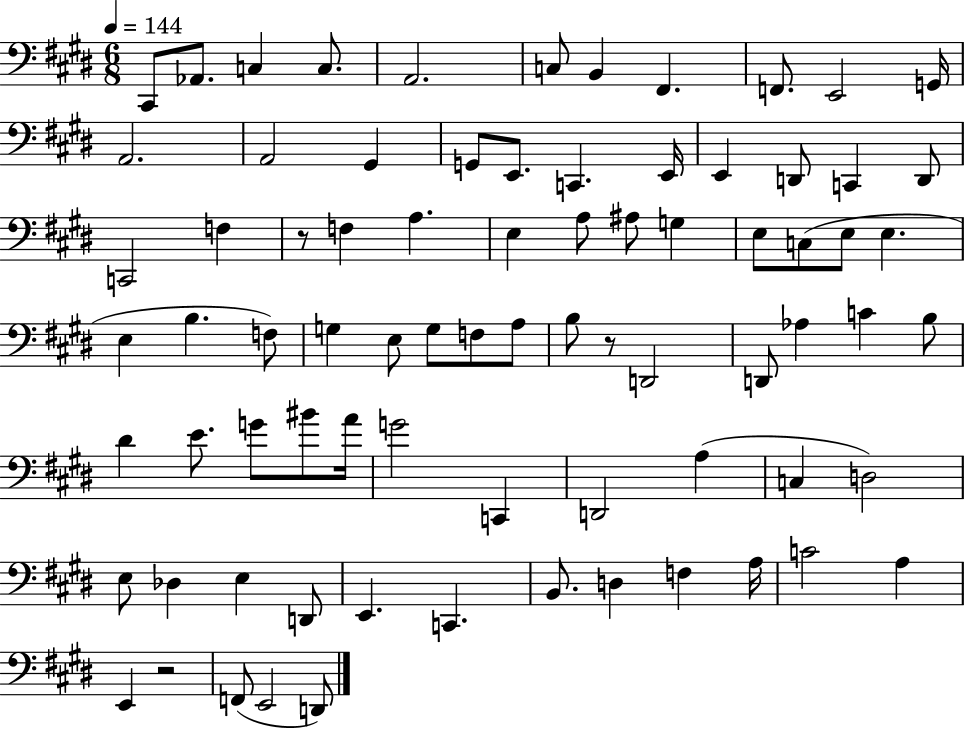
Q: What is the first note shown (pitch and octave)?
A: C#2